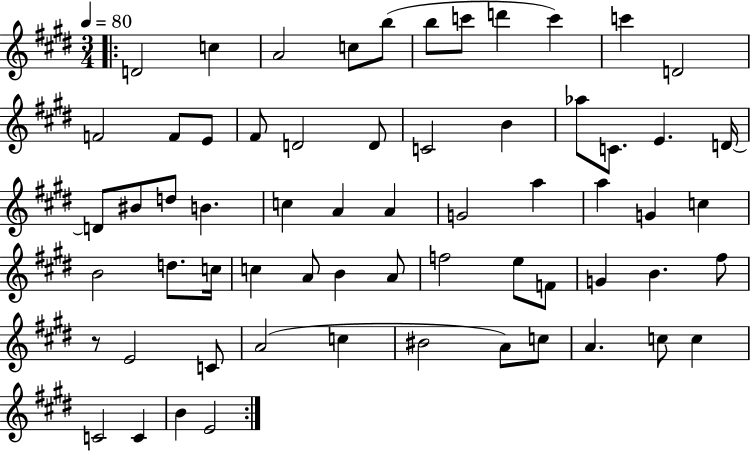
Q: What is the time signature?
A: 3/4